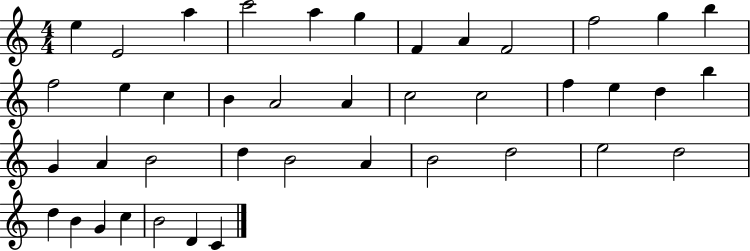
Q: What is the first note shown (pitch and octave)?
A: E5